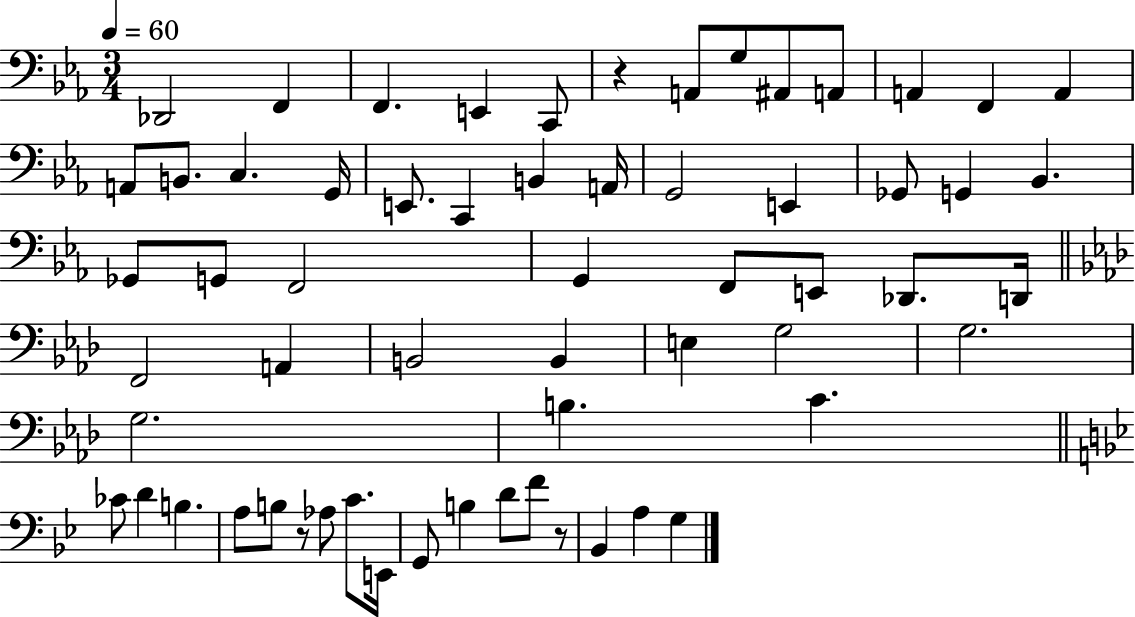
Db2/h F2/q F2/q. E2/q C2/e R/q A2/e G3/e A#2/e A2/e A2/q F2/q A2/q A2/e B2/e. C3/q. G2/s E2/e. C2/q B2/q A2/s G2/h E2/q Gb2/e G2/q Bb2/q. Gb2/e G2/e F2/h G2/q F2/e E2/e Db2/e. D2/s F2/h A2/q B2/h B2/q E3/q G3/h G3/h. G3/h. B3/q. C4/q. Cb4/e D4/q B3/q. A3/e B3/e R/e Ab3/e C4/e. E2/s G2/e B3/q D4/e F4/e R/e Bb2/q A3/q G3/q